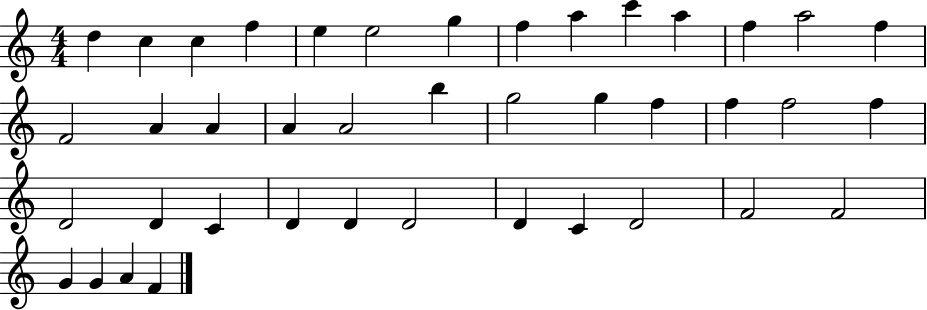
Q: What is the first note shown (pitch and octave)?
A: D5